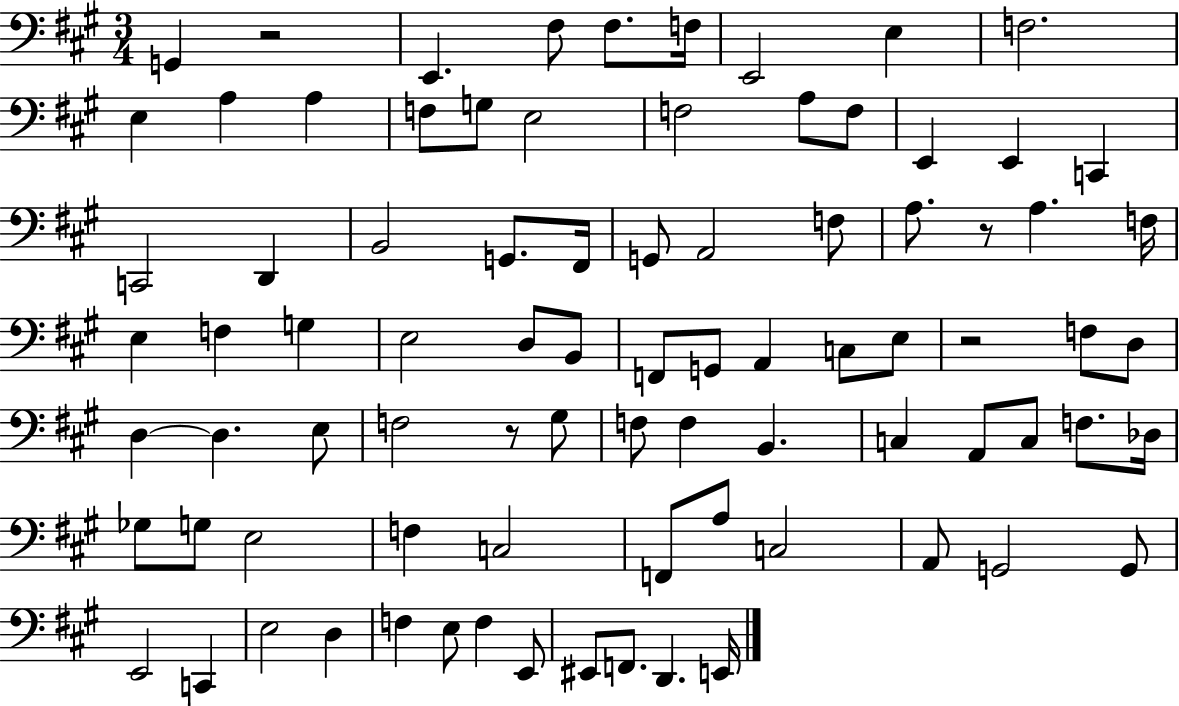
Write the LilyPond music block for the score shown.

{
  \clef bass
  \numericTimeSignature
  \time 3/4
  \key a \major
  g,4 r2 | e,4. fis8 fis8. f16 | e,2 e4 | f2. | \break e4 a4 a4 | f8 g8 e2 | f2 a8 f8 | e,4 e,4 c,4 | \break c,2 d,4 | b,2 g,8. fis,16 | g,8 a,2 f8 | a8. r8 a4. f16 | \break e4 f4 g4 | e2 d8 b,8 | f,8 g,8 a,4 c8 e8 | r2 f8 d8 | \break d4~ d4. e8 | f2 r8 gis8 | f8 f4 b,4. | c4 a,8 c8 f8. des16 | \break ges8 g8 e2 | f4 c2 | f,8 a8 c2 | a,8 g,2 g,8 | \break e,2 c,4 | e2 d4 | f4 e8 f4 e,8 | eis,8 f,8. d,4. e,16 | \break \bar "|."
}